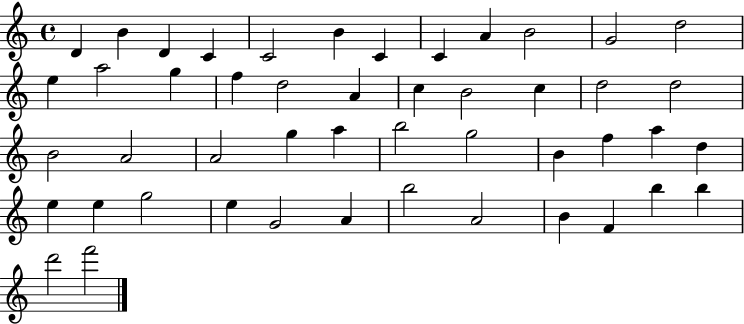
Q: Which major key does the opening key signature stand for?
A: C major